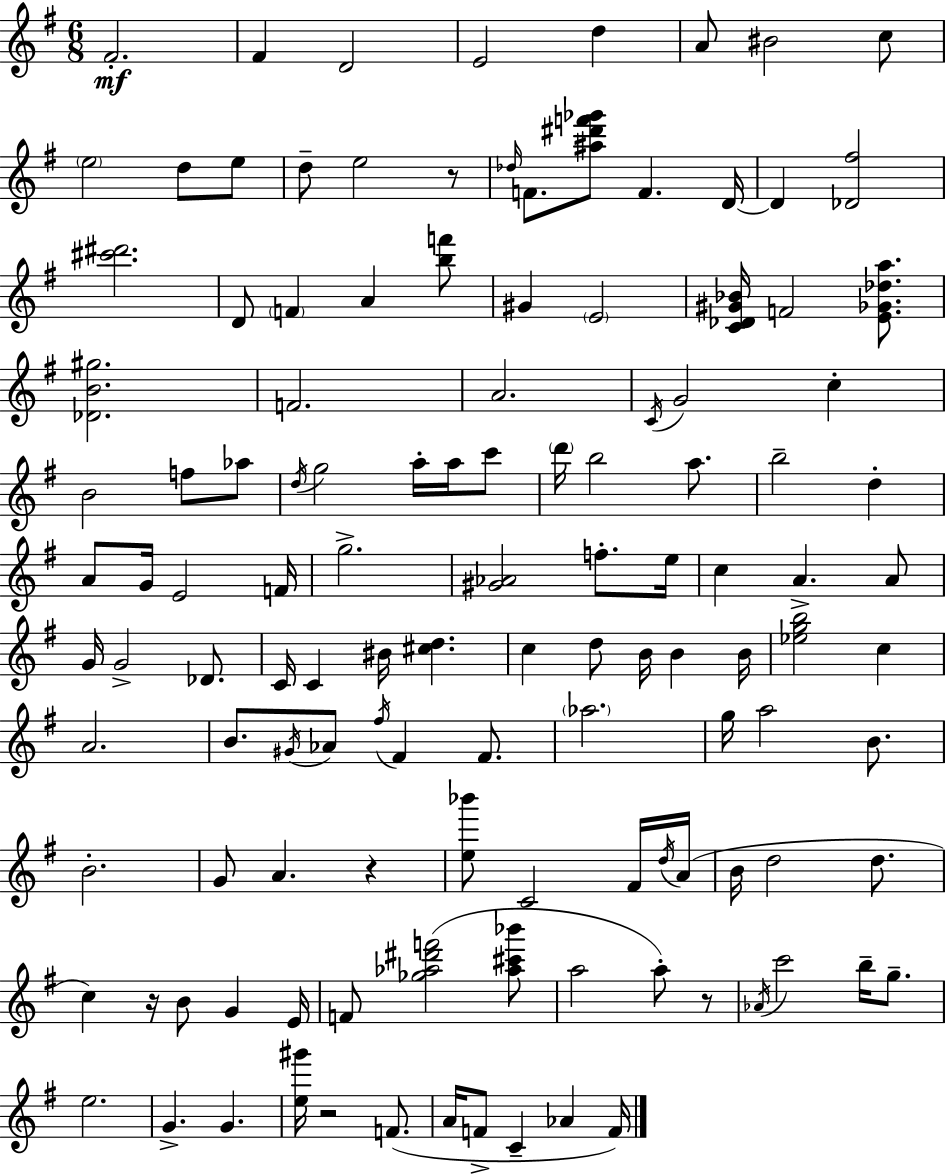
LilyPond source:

{
  \clef treble
  \numericTimeSignature
  \time 6/8
  \key e \minor
  fis'2.-.\mf | fis'4 d'2 | e'2 d''4 | a'8 bis'2 c''8 | \break \parenthesize e''2 d''8 e''8 | d''8-- e''2 r8 | \grace { des''16 } f'8. <ais'' dis''' f''' ges'''>8 f'4. d'16~ | d'4 <des' fis''>2 | \break <cis''' dis'''>2. | d'8 \parenthesize f'4 a'4 <b'' f'''>8 | gis'4 \parenthesize e'2 | <c' des' gis' bes'>16 f'2 <e' ges' des'' a''>8. | \break <des' b' gis''>2. | f'2. | a'2. | \acciaccatura { c'16 } g'2 c''4-. | \break b'2 f''8 aes''8 | \acciaccatura { d''16 } g''2 a''16-. a''16 c'''8 | \parenthesize d'''16 b''2 a''8. | b''2-- d''4-. | \break a'8 g'16 e'2 f'16 | g''2.-> | <gis' aes'>2 f''8.-. e''16 | c''4 a'4.-> a'8 | \break g'16 g'2-> des'8. | c'16 c'4 bis'16 <cis'' d''>4. | c''4 d''8 b'16 b'4 b'16 | <ees'' g'' b''>2 c''4 | \break a'2. | b'8. \acciaccatura { gis'16 } aes'8 \acciaccatura { fis''16 } fis'4 fis'8. | \parenthesize aes''2. | g''16 a''2 b'8. | \break b'2.-. | g'8 a'4. r4 | <e'' bes'''>8 c'2 fis'16 \acciaccatura { d''16 } a'16( | b'16 d''2 d''8. | \break c''4) r16 b'8 g'4 e'16 | f'8 <ges'' aes'' dis''' f'''>2( <aes'' cis''' bes'''>8 | a''2 a''8-.) r8 | \acciaccatura { aes'16 } c'''2 b''16-- g''8.-- | \break e''2. | g'4.-> g'4. | <e'' gis'''>16 r2 f'8.( | a'16 f'8-> c'4-- aes'4 f'16) | \break \bar "|."
}